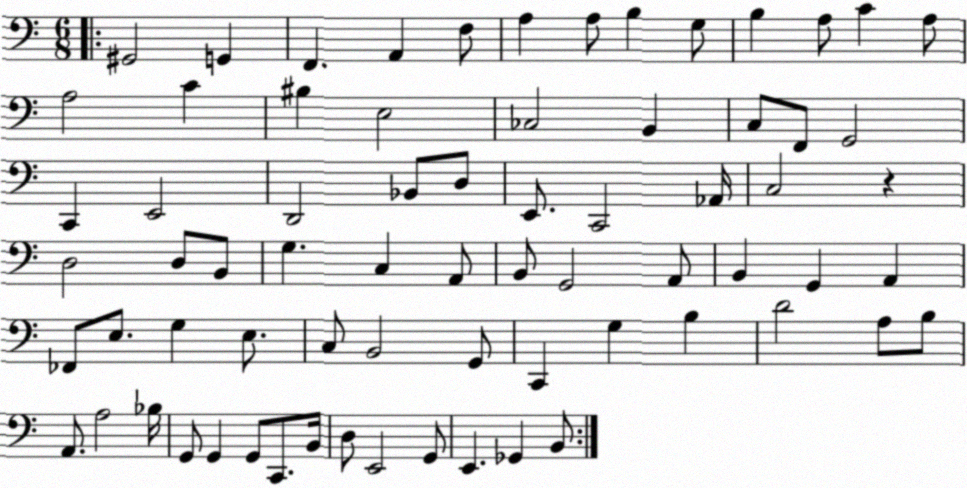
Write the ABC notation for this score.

X:1
T:
M:6/8
L:1/8
K:C clef=bass
|: ^G,,4 =G,,2 | F,,3 A,,2 F, | A,2 A, B,2 G, | B,2 A, C2 A, |
A,4 C2 | ^B,2 E,4 | _C,4 B,,2 | C, F,, G,,4 |
C,,2 E,,4 | D,,4 _B,, D, | E,,3/2 C,,4 _A,,/2 | C,4 z2 |
D,4 D, B,, | G,3 C,2 A,, | B,, G,,4 A,, | B,,2 G,,2 A,,2 |
_F,, E,3/2 G,2 E,3/2 | C, B,,4 G,, | C,,2 G,2 B,2 | D4 A, B, |
A,,3/2 A,4 _B,/2 | G,, G,,2 G,, C,,3/2 B,,/2 | D, E,,4 G,, | E,,3 _G,,2 B,, :|